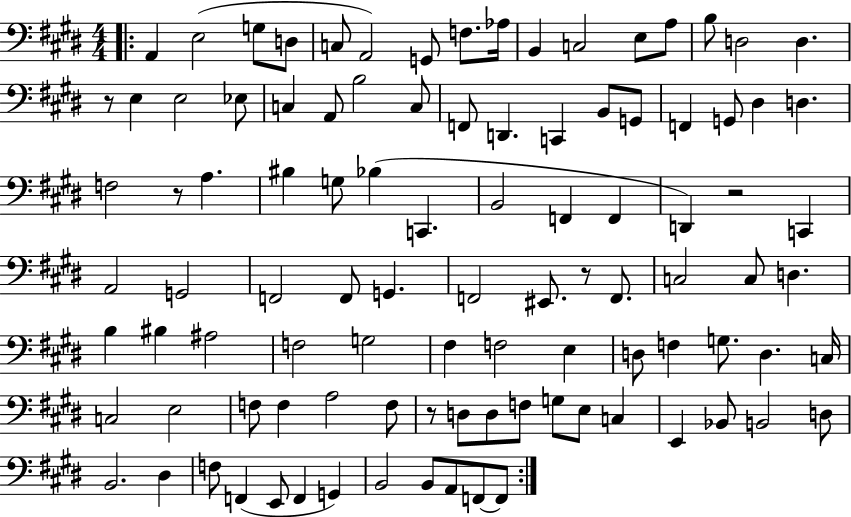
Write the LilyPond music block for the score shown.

{
  \clef bass
  \numericTimeSignature
  \time 4/4
  \key e \major
  \repeat volta 2 { \bar ".|:" a,4 e2( g8 d8 | c8 a,2) g,8 f8. aes16 | b,4 c2 e8 a8 | b8 d2 d4. | \break r8 e4 e2 ees8 | c4 a,8 b2 c8 | f,8 d,4. c,4 b,8 g,8 | f,4 g,8 dis4 d4. | \break f2 r8 a4. | bis4 g8 bes4( c,4. | b,2 f,4 f,4 | d,4) r2 c,4 | \break a,2 g,2 | f,2 f,8 g,4. | f,2 eis,8. r8 f,8. | c2 c8 d4. | \break b4 bis4 ais2 | f2 g2 | fis4 f2 e4 | d8 f4 g8. d4. c16 | \break c2 e2 | f8 f4 a2 f8 | r8 d8 d8 f8 g8 e8 c4 | e,4 bes,8 b,2 d8 | \break b,2. dis4 | f8 f,4( e,8 f,4 g,4) | b,2 b,8 a,8 f,8~ f,8 | }
}